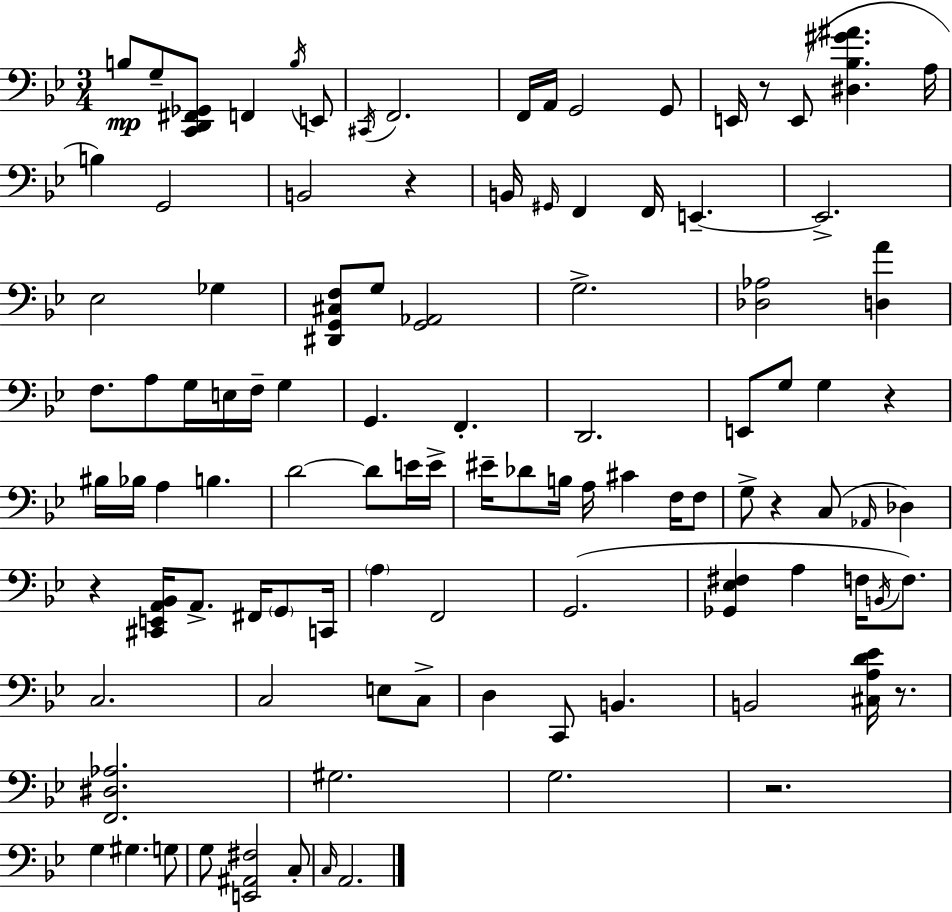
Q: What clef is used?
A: bass